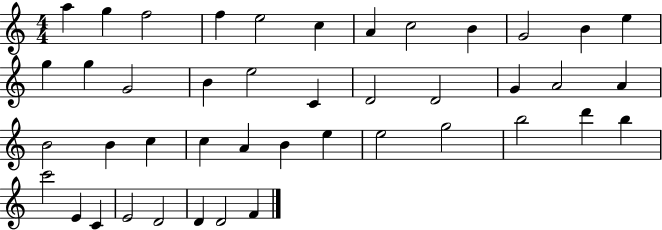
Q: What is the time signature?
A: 4/4